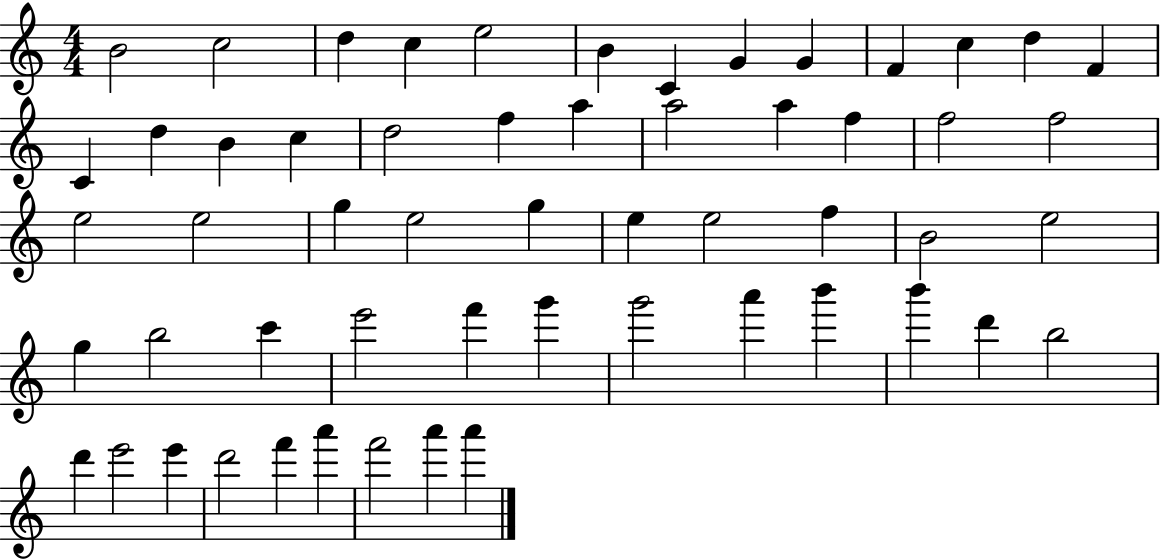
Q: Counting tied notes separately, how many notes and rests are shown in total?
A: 56